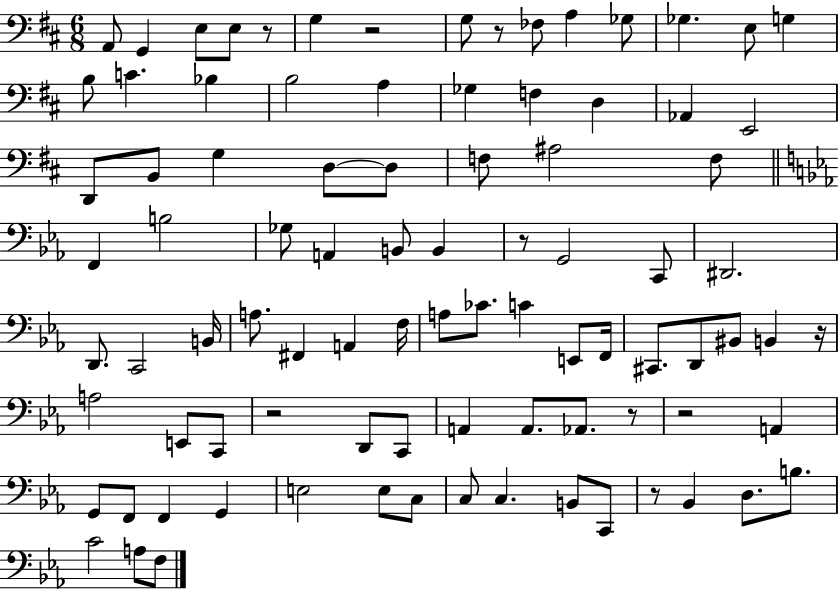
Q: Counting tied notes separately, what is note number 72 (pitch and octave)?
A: C3